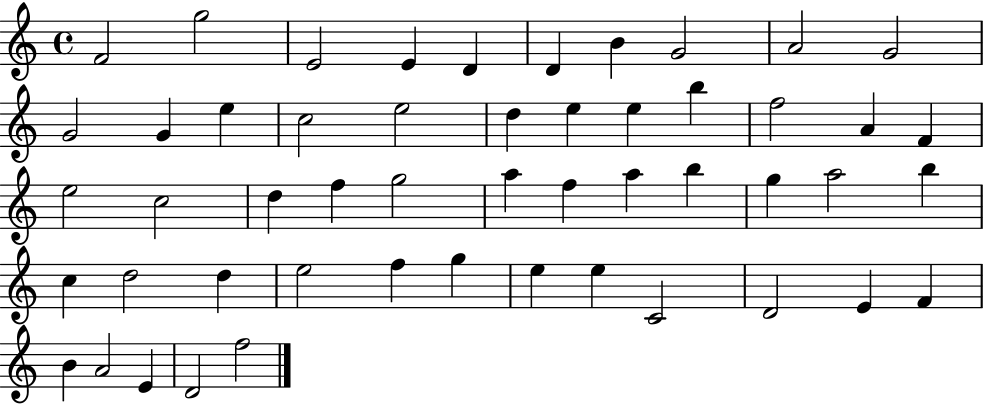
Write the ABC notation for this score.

X:1
T:
M:C
L:1/8
K:C
F4 g4 | E4 E2 D2 | D2 B2 G4 | A4 G4 |
G4 G2 e2 | c4 e4 | d2 e2 e2 b2 | f4 A2 F2 |
e4 c4 | d2 f2 g4 | a2 f2 a2 b2 | g2 a4 b2 |
c2 d4 d2 | e4 f2 g2 | e2 e2 C4 | D4 E2 F2 |
B2 A4 E2 | D4 f4 |]